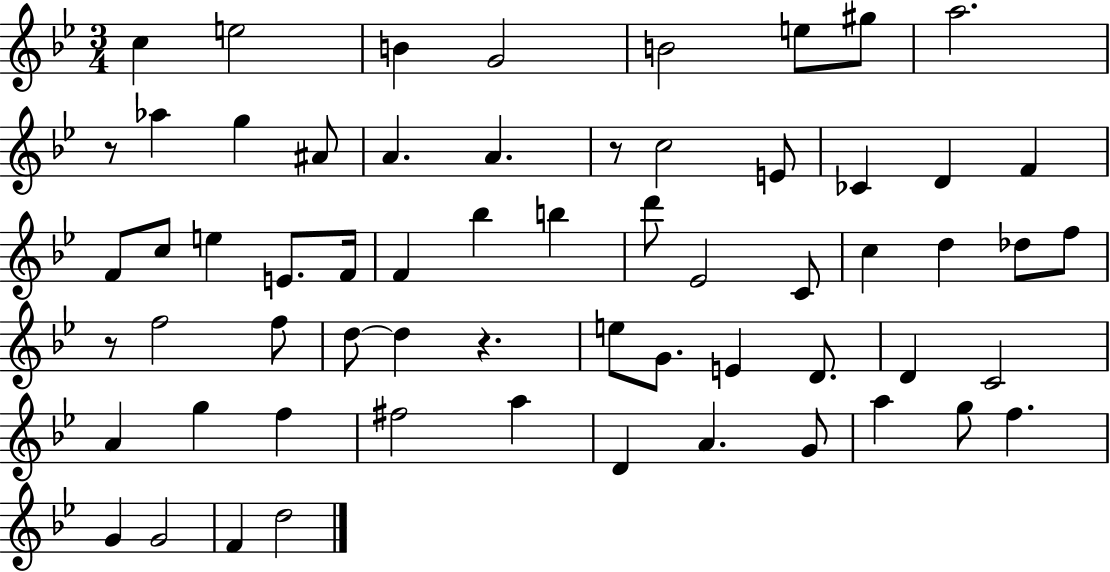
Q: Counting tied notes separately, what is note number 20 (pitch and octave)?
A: C5